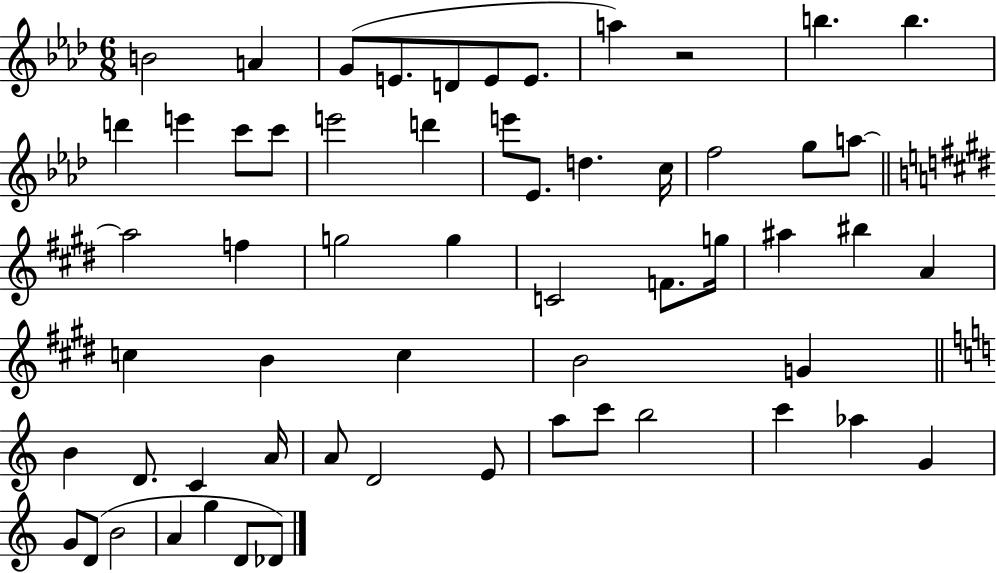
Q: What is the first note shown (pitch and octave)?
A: B4